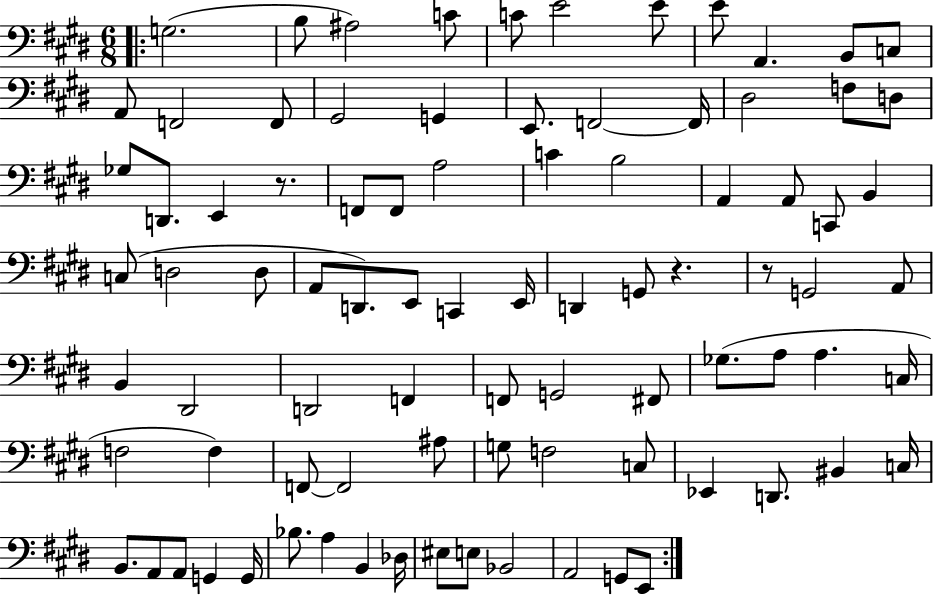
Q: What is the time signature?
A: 6/8